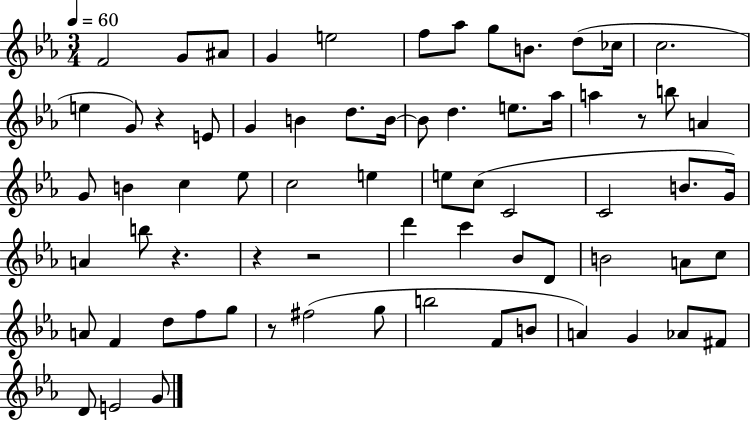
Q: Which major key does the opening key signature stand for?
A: Eb major